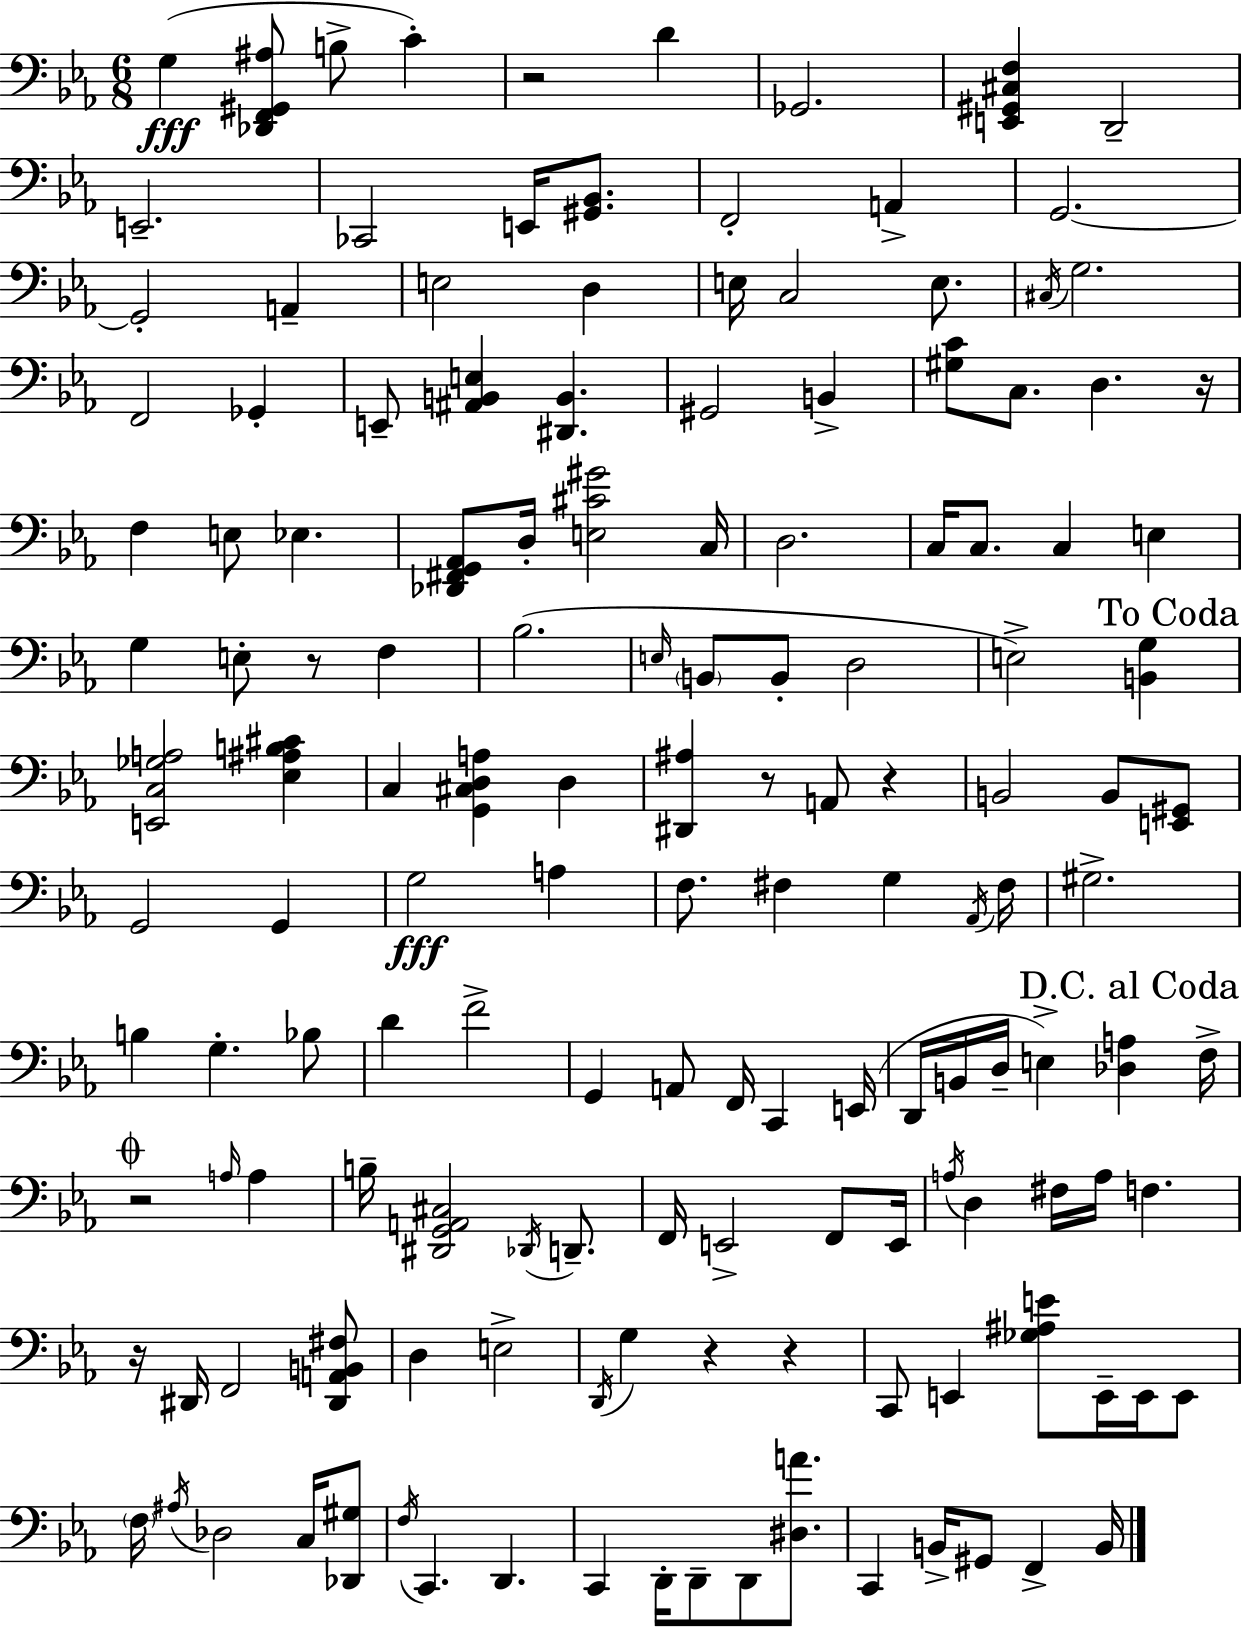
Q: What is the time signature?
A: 6/8